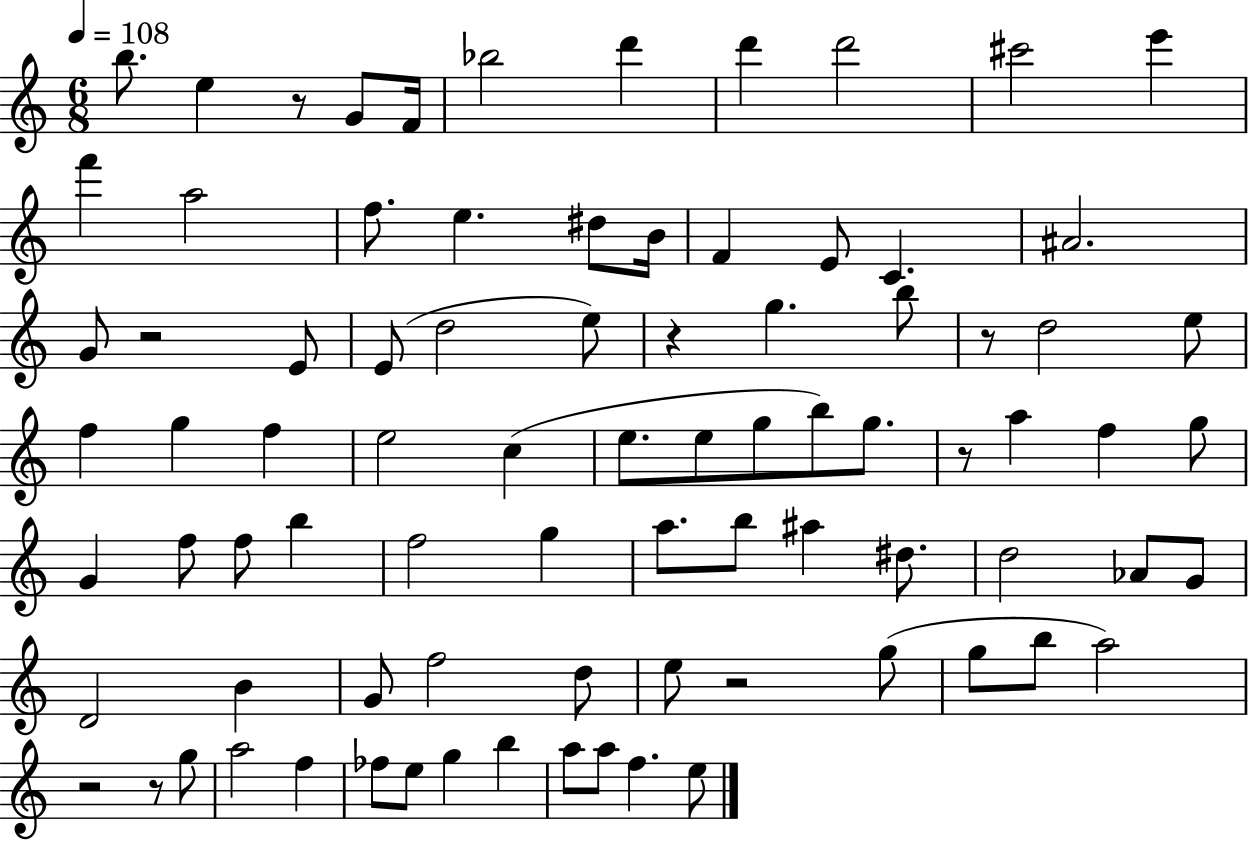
{
  \clef treble
  \numericTimeSignature
  \time 6/8
  \key c \major
  \tempo 4 = 108
  b''8. e''4 r8 g'8 f'16 | bes''2 d'''4 | d'''4 d'''2 | cis'''2 e'''4 | \break f'''4 a''2 | f''8. e''4. dis''8 b'16 | f'4 e'8 c'4. | ais'2. | \break g'8 r2 e'8 | e'8( d''2 e''8) | r4 g''4. b''8 | r8 d''2 e''8 | \break f''4 g''4 f''4 | e''2 c''4( | e''8. e''8 g''8 b''8) g''8. | r8 a''4 f''4 g''8 | \break g'4 f''8 f''8 b''4 | f''2 g''4 | a''8. b''8 ais''4 dis''8. | d''2 aes'8 g'8 | \break d'2 b'4 | g'8 f''2 d''8 | e''8 r2 g''8( | g''8 b''8 a''2) | \break r2 r8 g''8 | a''2 f''4 | fes''8 e''8 g''4 b''4 | a''8 a''8 f''4. e''8 | \break \bar "|."
}